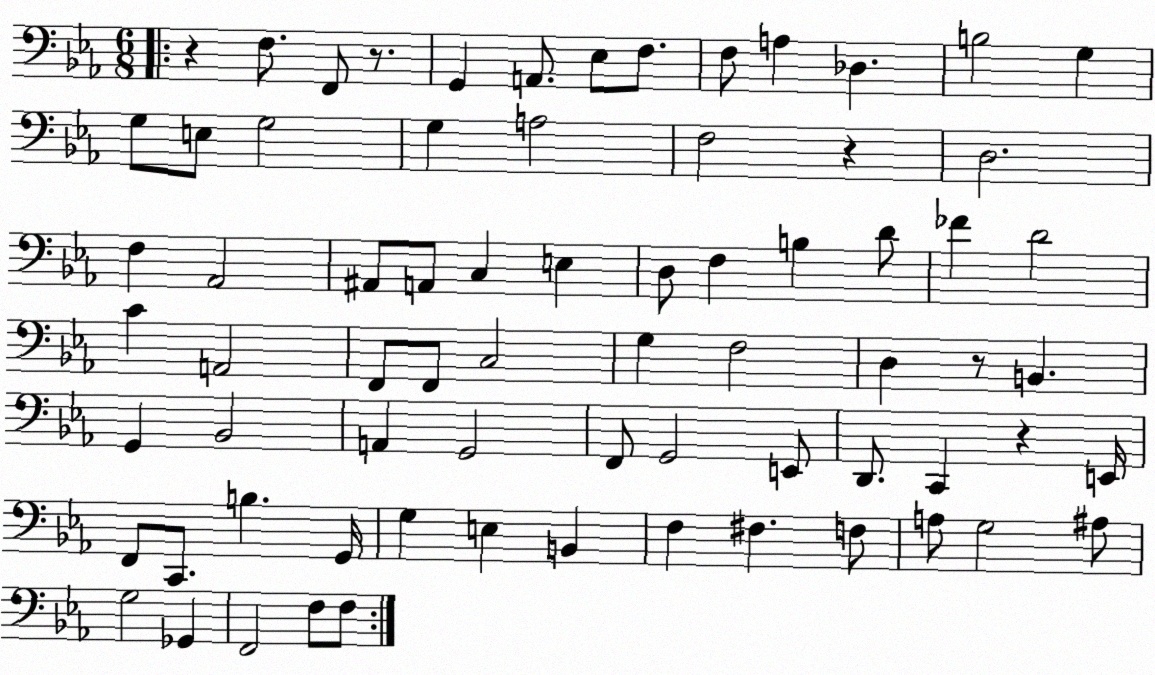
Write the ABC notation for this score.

X:1
T:
M:6/8
L:1/8
K:Eb clef=bass
|: z2 F,3/2 F,, z3/2 | G,,2 =A,,3/2 E, F,3/2 | F, =A,2 _D,3 | =B,4 G,2 |
G, =E, G,4 | G,2 =A,4 | F,4 z2 | D,6 |
F,2 A,,4 | ^A,, =A,, C,2 =E,2 | D, F,2 =B,2 D | _F2 D4 |
C2 =A,,4 | F,, F,, C,4 | G,2 F,4 | D,2 z =B,,3 |
G,,2 B,,4 | =A,,2 G,,4 | F,, G,,4 =E,, | D,,3/2 C,,2 z2 =E,,/2 |
F,, C,,3/2 =B,3 G,,/2 | G,2 =E,2 =B,,2 | F,2 ^F,3 =F, | =A, G,4 ^A, |
G,4 _G,,2 | F,,4 F, F, :|